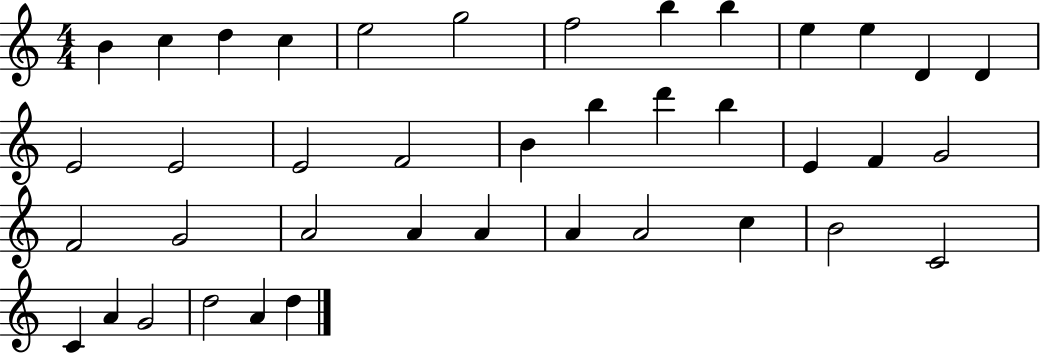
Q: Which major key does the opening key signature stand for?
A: C major